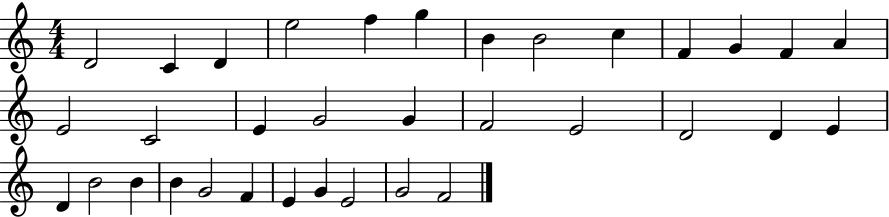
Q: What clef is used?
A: treble